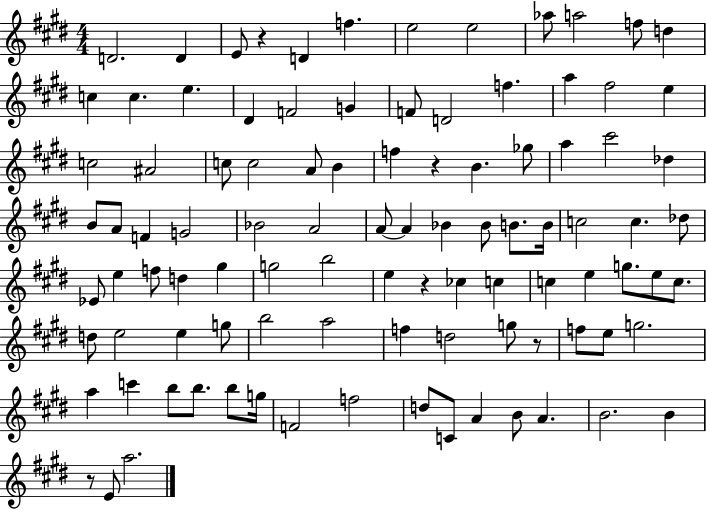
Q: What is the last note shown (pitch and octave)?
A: A5